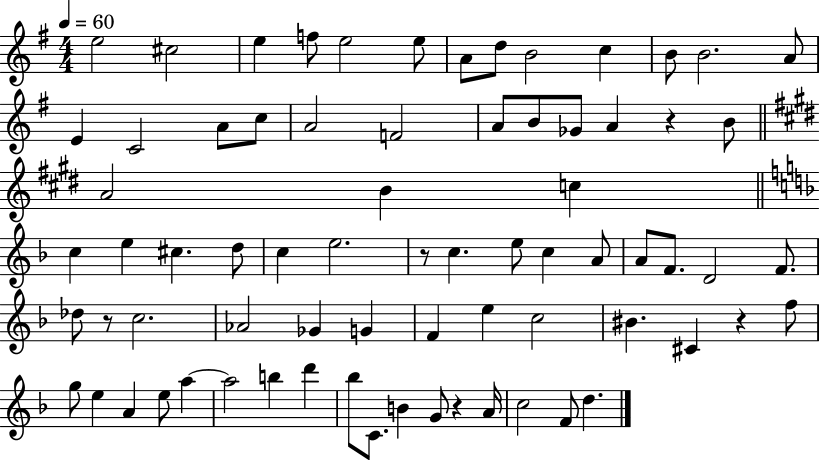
{
  \clef treble
  \numericTimeSignature
  \time 4/4
  \key g \major
  \tempo 4 = 60
  e''2 cis''2 | e''4 f''8 e''2 e''8 | a'8 d''8 b'2 c''4 | b'8 b'2. a'8 | \break e'4 c'2 a'8 c''8 | a'2 f'2 | a'8 b'8 ges'8 a'4 r4 b'8 | \bar "||" \break \key e \major a'2 b'4 c''4 | \bar "||" \break \key f \major c''4 e''4 cis''4. d''8 | c''4 e''2. | r8 c''4. e''8 c''4 a'8 | a'8 f'8. d'2 f'8. | \break des''8 r8 c''2. | aes'2 ges'4 g'4 | f'4 e''4 c''2 | bis'4. cis'4 r4 f''8 | \break g''8 e''4 a'4 e''8 a''4~ | a''2 b''4 d'''4 | bes''8 c'8. b'4 g'8 r4 a'16 | c''2 f'8 d''4. | \break \bar "|."
}